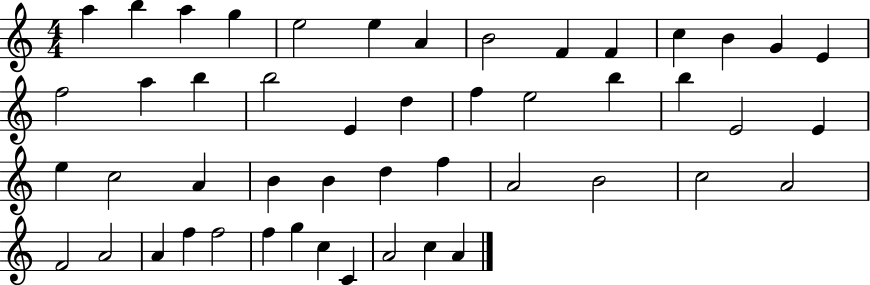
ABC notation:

X:1
T:
M:4/4
L:1/8
K:C
a2 b2 a2 g2 | e4 e2 A2 | B4 F2 F2 | c2 B2 G2 E2 |
f4 a2 b2 | b4 E2 d2 | f2 e4 b2 | b2 E4 E2 |
e2 c4 A2 | B2 B2 d2 f2 | A4 B4 | c4 A4 |
F4 A4 | A2 f2 f4 | f2 g2 c2 C2 | A4 c2 A2 |]